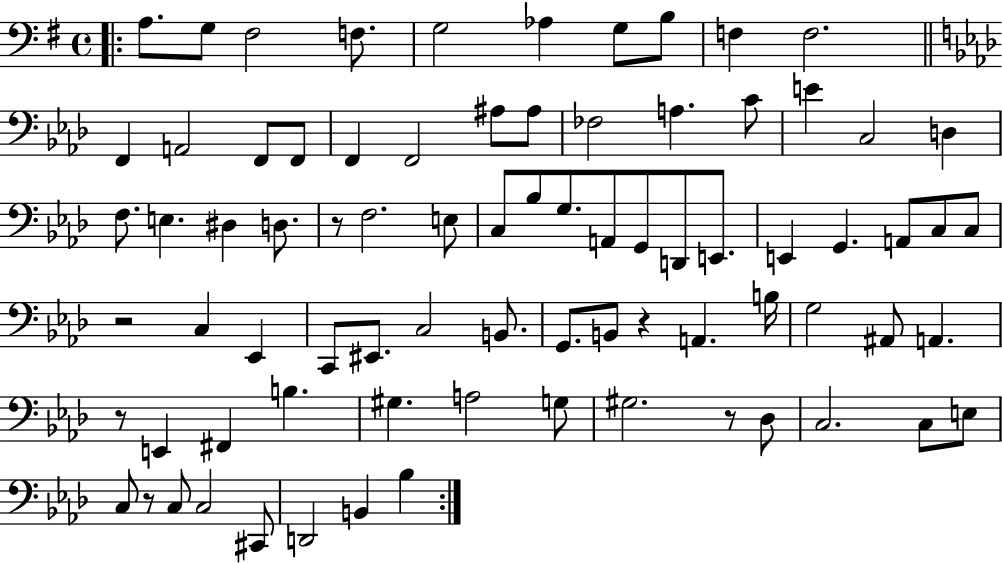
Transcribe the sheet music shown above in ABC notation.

X:1
T:
M:C
L:1/8
K:G clef=bass
|: A,3/2 G, F,4 =F,3/2 | G,4 _A,2 G, B, | =F,2 =F,6 ||
K:Fm clef=bass
F,,2 =A,,4 F,, F,, | F,,2 F,,4 ^A, ^A, | _F,4 =A,3 C | =E2 C,4 =D,2 |
F,3/2 =E,3 ^D,2 =D,3/2 | z F,6 =E, | C, B, G,3/2 =A,, G,, =D,, =E,,3/2 | =E,,2 G,,3 =A,, C, C, |
z4 C,2 E,,2 | C,, ^E,,3/2 C,4 =B,,3/2 | G,,3/2 =B,, z2 =A,,3 =B,/2 | G,4 ^A,, =A,,3 |
z =E,,2 ^F,,2 =B,3 | ^G,3 =A,4 =G, | ^G,6 z D, | C,6 C, =E, |
C, z C, C,4 ^C,, | =D,,4 =B,,2 _B,2 :|